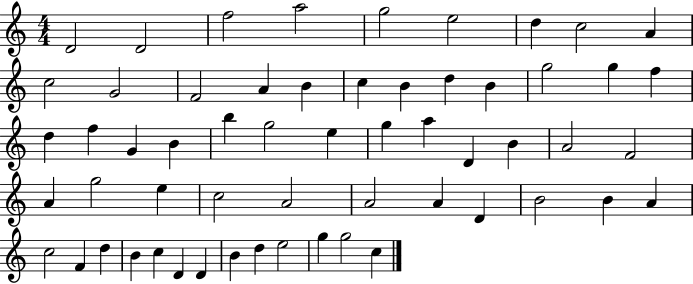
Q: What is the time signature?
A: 4/4